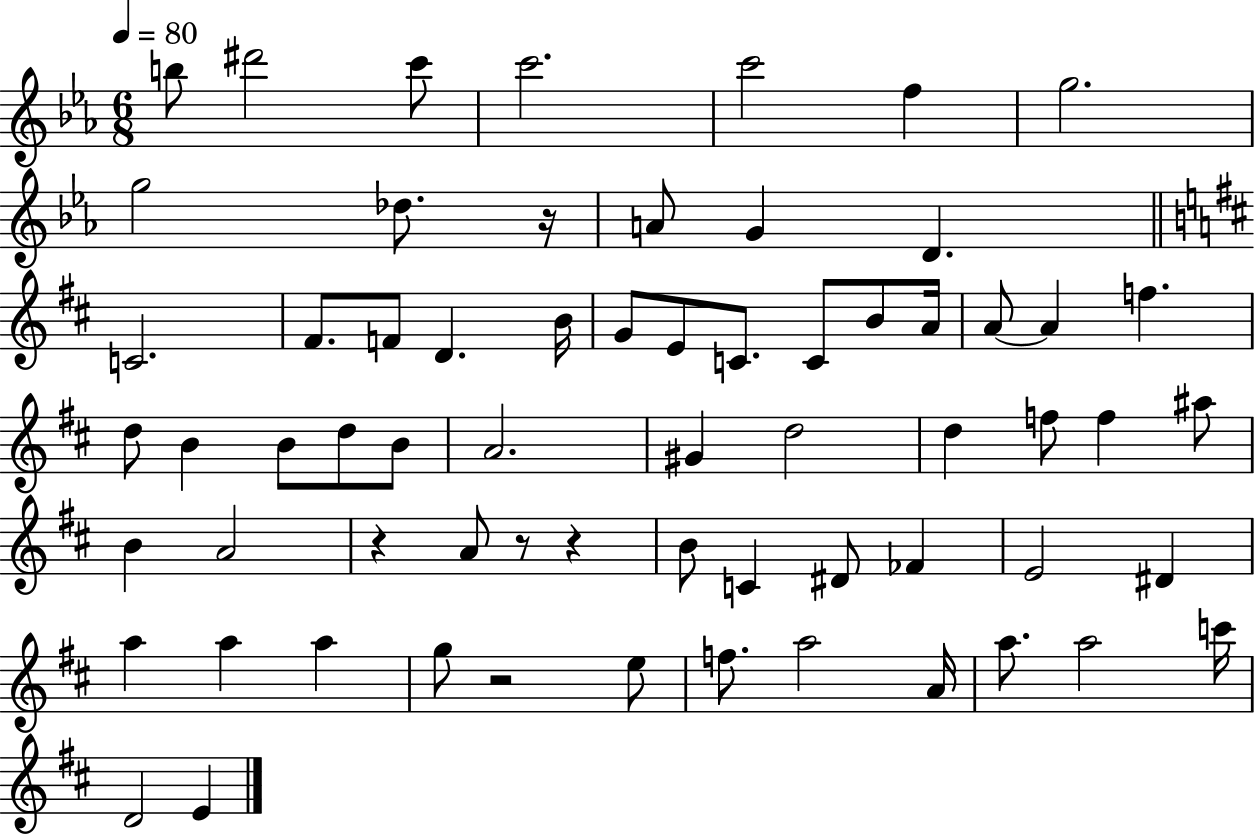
B5/e D#6/h C6/e C6/h. C6/h F5/q G5/h. G5/h Db5/e. R/s A4/e G4/q D4/q. C4/h. F#4/e. F4/e D4/q. B4/s G4/e E4/e C4/e. C4/e B4/e A4/s A4/e A4/q F5/q. D5/e B4/q B4/e D5/e B4/e A4/h. G#4/q D5/h D5/q F5/e F5/q A#5/e B4/q A4/h R/q A4/e R/e R/q B4/e C4/q D#4/e Fb4/q E4/h D#4/q A5/q A5/q A5/q G5/e R/h E5/e F5/e. A5/h A4/s A5/e. A5/h C6/s D4/h E4/q